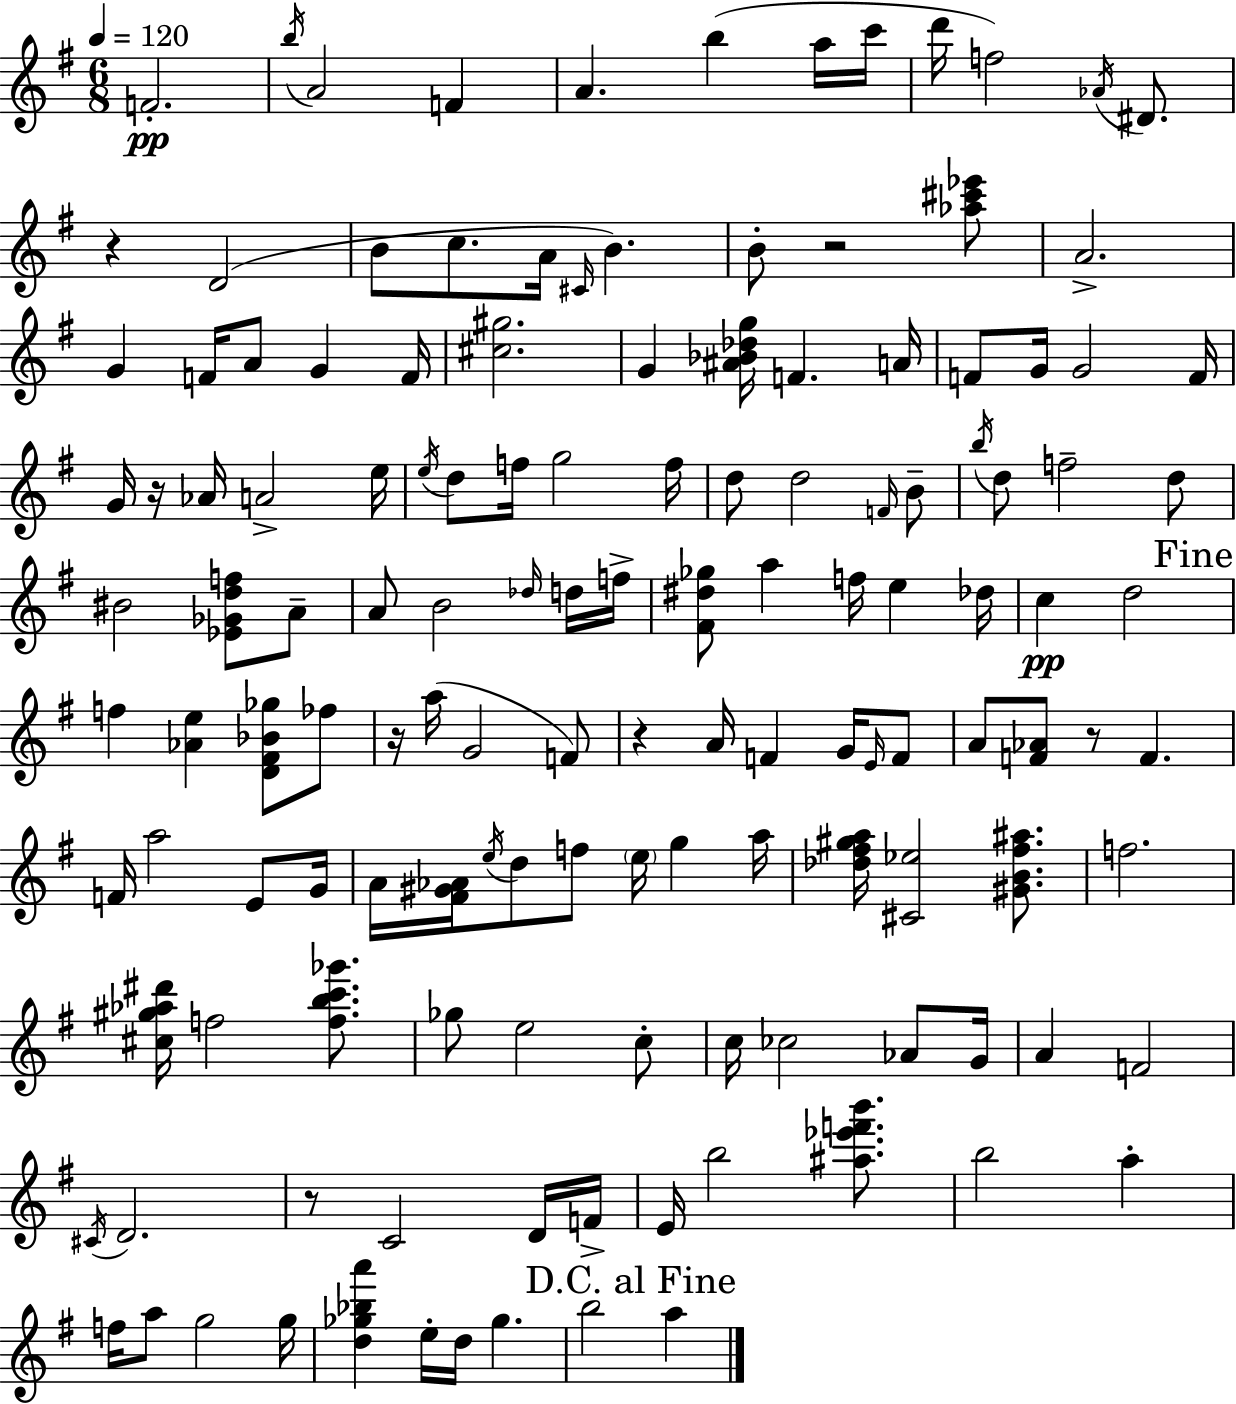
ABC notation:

X:1
T:
M:6/8
L:1/8
Q:1/4=120
K:G
!pp!.=F6 | {/b/2} A4 =F2 | A3 (b2 a/2 c'/2 | d'/2 =f4) {/_A/2} ^D3/2 |
z2 (D4 | B c3/2 A/2 {^C/2} B3) | .B z4 [_a^c'_e'] | !accent!A6 |
G2 =F/2 A G2 =F/2 | [^c^g]6 | G2 [^A_B_dg]/2 =F3 =A/2 | =F G/2 G4 =F/2 |
G/2 z/2 _A/2 !accent!=A4 e/2 | {/e/2} d =f/2 g4 =f/2 | d d4 {=F/2} !tenuto!B | {/b/2} d !tenuto!=f4 d |
^B4 [_E_Gd=f] !tenuto!A | A B4 {_d/2} =d/2 !accent!=f/2 | [F^d_g] a2 =f/2 e2 _d/2 | !pp!c2 d4 "^Fine"|
=f2 [_Ae]2 [D^F_B_g] _f | z/2 (a/2 G4 =F) | z2 A/2 =F2 G/2 {E/2} =F | A [=F_A] z =F3 |
=F/2 a4 E G/2 | A/2 [F^G_A]/2 {/e/2} d =f e/2 =g2 =a/2 | [_df^ga]/2 [^C_e]4 [^GBf^a]3/2 | =f6 |
[^c^g_a^d']/2 =f4 [=fb=c'_g']3/2 | _g e4 .c | c/2 _c4 _A G/2 | A2 =F4 |
{/^C/2} D6 | z C4 D/2 !accent!=F/2 | E/2 b4 [^a_e'=f'b']3/2 | b4 .a2 |
=f/2 a g4 g/2 | [d_g_ba']2 .e/2 d/2 _g3 | b4 a2 "^D.C. al Fine"|]